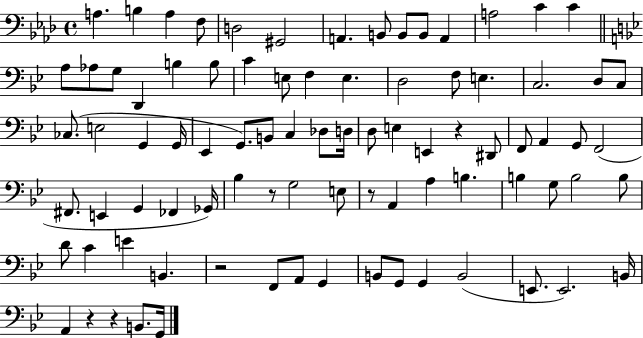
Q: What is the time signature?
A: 4/4